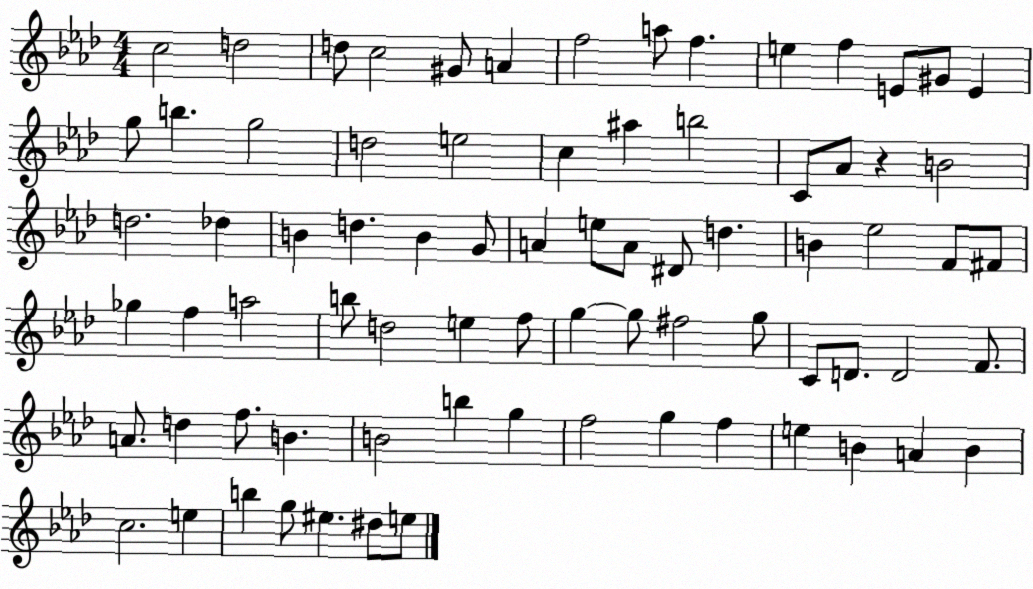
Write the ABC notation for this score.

X:1
T:
M:4/4
L:1/8
K:Ab
c4 =d4 | =d c4 ^G =A2 | f4 =a f3 | =e2 f2 =E ^G =E2 |
g =b3 g4 | =d4 =e4 | c2 ^a2 =b4 | C A z2 =B4 |
=d6 _d2 | =B2 =d3 =B2 G | =A2 =e =A ^D =d3 | =B2 e4 F ^F |
_g2 f2 =a4 | =b =d4 =e2 f | g2- g ^f4 g | C =D3/2 =D4 F3/2 |
=A3/2 =d2 f3/2 =B3 | =B4 =b2 g2 | f4 g2 f2 | =e2 =B2 =A2 =B2 |
c6 =e2 | =b2 g ^e3 ^d =e |]